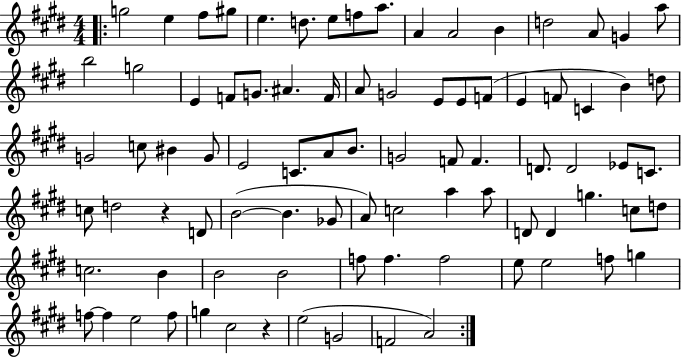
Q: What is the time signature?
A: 4/4